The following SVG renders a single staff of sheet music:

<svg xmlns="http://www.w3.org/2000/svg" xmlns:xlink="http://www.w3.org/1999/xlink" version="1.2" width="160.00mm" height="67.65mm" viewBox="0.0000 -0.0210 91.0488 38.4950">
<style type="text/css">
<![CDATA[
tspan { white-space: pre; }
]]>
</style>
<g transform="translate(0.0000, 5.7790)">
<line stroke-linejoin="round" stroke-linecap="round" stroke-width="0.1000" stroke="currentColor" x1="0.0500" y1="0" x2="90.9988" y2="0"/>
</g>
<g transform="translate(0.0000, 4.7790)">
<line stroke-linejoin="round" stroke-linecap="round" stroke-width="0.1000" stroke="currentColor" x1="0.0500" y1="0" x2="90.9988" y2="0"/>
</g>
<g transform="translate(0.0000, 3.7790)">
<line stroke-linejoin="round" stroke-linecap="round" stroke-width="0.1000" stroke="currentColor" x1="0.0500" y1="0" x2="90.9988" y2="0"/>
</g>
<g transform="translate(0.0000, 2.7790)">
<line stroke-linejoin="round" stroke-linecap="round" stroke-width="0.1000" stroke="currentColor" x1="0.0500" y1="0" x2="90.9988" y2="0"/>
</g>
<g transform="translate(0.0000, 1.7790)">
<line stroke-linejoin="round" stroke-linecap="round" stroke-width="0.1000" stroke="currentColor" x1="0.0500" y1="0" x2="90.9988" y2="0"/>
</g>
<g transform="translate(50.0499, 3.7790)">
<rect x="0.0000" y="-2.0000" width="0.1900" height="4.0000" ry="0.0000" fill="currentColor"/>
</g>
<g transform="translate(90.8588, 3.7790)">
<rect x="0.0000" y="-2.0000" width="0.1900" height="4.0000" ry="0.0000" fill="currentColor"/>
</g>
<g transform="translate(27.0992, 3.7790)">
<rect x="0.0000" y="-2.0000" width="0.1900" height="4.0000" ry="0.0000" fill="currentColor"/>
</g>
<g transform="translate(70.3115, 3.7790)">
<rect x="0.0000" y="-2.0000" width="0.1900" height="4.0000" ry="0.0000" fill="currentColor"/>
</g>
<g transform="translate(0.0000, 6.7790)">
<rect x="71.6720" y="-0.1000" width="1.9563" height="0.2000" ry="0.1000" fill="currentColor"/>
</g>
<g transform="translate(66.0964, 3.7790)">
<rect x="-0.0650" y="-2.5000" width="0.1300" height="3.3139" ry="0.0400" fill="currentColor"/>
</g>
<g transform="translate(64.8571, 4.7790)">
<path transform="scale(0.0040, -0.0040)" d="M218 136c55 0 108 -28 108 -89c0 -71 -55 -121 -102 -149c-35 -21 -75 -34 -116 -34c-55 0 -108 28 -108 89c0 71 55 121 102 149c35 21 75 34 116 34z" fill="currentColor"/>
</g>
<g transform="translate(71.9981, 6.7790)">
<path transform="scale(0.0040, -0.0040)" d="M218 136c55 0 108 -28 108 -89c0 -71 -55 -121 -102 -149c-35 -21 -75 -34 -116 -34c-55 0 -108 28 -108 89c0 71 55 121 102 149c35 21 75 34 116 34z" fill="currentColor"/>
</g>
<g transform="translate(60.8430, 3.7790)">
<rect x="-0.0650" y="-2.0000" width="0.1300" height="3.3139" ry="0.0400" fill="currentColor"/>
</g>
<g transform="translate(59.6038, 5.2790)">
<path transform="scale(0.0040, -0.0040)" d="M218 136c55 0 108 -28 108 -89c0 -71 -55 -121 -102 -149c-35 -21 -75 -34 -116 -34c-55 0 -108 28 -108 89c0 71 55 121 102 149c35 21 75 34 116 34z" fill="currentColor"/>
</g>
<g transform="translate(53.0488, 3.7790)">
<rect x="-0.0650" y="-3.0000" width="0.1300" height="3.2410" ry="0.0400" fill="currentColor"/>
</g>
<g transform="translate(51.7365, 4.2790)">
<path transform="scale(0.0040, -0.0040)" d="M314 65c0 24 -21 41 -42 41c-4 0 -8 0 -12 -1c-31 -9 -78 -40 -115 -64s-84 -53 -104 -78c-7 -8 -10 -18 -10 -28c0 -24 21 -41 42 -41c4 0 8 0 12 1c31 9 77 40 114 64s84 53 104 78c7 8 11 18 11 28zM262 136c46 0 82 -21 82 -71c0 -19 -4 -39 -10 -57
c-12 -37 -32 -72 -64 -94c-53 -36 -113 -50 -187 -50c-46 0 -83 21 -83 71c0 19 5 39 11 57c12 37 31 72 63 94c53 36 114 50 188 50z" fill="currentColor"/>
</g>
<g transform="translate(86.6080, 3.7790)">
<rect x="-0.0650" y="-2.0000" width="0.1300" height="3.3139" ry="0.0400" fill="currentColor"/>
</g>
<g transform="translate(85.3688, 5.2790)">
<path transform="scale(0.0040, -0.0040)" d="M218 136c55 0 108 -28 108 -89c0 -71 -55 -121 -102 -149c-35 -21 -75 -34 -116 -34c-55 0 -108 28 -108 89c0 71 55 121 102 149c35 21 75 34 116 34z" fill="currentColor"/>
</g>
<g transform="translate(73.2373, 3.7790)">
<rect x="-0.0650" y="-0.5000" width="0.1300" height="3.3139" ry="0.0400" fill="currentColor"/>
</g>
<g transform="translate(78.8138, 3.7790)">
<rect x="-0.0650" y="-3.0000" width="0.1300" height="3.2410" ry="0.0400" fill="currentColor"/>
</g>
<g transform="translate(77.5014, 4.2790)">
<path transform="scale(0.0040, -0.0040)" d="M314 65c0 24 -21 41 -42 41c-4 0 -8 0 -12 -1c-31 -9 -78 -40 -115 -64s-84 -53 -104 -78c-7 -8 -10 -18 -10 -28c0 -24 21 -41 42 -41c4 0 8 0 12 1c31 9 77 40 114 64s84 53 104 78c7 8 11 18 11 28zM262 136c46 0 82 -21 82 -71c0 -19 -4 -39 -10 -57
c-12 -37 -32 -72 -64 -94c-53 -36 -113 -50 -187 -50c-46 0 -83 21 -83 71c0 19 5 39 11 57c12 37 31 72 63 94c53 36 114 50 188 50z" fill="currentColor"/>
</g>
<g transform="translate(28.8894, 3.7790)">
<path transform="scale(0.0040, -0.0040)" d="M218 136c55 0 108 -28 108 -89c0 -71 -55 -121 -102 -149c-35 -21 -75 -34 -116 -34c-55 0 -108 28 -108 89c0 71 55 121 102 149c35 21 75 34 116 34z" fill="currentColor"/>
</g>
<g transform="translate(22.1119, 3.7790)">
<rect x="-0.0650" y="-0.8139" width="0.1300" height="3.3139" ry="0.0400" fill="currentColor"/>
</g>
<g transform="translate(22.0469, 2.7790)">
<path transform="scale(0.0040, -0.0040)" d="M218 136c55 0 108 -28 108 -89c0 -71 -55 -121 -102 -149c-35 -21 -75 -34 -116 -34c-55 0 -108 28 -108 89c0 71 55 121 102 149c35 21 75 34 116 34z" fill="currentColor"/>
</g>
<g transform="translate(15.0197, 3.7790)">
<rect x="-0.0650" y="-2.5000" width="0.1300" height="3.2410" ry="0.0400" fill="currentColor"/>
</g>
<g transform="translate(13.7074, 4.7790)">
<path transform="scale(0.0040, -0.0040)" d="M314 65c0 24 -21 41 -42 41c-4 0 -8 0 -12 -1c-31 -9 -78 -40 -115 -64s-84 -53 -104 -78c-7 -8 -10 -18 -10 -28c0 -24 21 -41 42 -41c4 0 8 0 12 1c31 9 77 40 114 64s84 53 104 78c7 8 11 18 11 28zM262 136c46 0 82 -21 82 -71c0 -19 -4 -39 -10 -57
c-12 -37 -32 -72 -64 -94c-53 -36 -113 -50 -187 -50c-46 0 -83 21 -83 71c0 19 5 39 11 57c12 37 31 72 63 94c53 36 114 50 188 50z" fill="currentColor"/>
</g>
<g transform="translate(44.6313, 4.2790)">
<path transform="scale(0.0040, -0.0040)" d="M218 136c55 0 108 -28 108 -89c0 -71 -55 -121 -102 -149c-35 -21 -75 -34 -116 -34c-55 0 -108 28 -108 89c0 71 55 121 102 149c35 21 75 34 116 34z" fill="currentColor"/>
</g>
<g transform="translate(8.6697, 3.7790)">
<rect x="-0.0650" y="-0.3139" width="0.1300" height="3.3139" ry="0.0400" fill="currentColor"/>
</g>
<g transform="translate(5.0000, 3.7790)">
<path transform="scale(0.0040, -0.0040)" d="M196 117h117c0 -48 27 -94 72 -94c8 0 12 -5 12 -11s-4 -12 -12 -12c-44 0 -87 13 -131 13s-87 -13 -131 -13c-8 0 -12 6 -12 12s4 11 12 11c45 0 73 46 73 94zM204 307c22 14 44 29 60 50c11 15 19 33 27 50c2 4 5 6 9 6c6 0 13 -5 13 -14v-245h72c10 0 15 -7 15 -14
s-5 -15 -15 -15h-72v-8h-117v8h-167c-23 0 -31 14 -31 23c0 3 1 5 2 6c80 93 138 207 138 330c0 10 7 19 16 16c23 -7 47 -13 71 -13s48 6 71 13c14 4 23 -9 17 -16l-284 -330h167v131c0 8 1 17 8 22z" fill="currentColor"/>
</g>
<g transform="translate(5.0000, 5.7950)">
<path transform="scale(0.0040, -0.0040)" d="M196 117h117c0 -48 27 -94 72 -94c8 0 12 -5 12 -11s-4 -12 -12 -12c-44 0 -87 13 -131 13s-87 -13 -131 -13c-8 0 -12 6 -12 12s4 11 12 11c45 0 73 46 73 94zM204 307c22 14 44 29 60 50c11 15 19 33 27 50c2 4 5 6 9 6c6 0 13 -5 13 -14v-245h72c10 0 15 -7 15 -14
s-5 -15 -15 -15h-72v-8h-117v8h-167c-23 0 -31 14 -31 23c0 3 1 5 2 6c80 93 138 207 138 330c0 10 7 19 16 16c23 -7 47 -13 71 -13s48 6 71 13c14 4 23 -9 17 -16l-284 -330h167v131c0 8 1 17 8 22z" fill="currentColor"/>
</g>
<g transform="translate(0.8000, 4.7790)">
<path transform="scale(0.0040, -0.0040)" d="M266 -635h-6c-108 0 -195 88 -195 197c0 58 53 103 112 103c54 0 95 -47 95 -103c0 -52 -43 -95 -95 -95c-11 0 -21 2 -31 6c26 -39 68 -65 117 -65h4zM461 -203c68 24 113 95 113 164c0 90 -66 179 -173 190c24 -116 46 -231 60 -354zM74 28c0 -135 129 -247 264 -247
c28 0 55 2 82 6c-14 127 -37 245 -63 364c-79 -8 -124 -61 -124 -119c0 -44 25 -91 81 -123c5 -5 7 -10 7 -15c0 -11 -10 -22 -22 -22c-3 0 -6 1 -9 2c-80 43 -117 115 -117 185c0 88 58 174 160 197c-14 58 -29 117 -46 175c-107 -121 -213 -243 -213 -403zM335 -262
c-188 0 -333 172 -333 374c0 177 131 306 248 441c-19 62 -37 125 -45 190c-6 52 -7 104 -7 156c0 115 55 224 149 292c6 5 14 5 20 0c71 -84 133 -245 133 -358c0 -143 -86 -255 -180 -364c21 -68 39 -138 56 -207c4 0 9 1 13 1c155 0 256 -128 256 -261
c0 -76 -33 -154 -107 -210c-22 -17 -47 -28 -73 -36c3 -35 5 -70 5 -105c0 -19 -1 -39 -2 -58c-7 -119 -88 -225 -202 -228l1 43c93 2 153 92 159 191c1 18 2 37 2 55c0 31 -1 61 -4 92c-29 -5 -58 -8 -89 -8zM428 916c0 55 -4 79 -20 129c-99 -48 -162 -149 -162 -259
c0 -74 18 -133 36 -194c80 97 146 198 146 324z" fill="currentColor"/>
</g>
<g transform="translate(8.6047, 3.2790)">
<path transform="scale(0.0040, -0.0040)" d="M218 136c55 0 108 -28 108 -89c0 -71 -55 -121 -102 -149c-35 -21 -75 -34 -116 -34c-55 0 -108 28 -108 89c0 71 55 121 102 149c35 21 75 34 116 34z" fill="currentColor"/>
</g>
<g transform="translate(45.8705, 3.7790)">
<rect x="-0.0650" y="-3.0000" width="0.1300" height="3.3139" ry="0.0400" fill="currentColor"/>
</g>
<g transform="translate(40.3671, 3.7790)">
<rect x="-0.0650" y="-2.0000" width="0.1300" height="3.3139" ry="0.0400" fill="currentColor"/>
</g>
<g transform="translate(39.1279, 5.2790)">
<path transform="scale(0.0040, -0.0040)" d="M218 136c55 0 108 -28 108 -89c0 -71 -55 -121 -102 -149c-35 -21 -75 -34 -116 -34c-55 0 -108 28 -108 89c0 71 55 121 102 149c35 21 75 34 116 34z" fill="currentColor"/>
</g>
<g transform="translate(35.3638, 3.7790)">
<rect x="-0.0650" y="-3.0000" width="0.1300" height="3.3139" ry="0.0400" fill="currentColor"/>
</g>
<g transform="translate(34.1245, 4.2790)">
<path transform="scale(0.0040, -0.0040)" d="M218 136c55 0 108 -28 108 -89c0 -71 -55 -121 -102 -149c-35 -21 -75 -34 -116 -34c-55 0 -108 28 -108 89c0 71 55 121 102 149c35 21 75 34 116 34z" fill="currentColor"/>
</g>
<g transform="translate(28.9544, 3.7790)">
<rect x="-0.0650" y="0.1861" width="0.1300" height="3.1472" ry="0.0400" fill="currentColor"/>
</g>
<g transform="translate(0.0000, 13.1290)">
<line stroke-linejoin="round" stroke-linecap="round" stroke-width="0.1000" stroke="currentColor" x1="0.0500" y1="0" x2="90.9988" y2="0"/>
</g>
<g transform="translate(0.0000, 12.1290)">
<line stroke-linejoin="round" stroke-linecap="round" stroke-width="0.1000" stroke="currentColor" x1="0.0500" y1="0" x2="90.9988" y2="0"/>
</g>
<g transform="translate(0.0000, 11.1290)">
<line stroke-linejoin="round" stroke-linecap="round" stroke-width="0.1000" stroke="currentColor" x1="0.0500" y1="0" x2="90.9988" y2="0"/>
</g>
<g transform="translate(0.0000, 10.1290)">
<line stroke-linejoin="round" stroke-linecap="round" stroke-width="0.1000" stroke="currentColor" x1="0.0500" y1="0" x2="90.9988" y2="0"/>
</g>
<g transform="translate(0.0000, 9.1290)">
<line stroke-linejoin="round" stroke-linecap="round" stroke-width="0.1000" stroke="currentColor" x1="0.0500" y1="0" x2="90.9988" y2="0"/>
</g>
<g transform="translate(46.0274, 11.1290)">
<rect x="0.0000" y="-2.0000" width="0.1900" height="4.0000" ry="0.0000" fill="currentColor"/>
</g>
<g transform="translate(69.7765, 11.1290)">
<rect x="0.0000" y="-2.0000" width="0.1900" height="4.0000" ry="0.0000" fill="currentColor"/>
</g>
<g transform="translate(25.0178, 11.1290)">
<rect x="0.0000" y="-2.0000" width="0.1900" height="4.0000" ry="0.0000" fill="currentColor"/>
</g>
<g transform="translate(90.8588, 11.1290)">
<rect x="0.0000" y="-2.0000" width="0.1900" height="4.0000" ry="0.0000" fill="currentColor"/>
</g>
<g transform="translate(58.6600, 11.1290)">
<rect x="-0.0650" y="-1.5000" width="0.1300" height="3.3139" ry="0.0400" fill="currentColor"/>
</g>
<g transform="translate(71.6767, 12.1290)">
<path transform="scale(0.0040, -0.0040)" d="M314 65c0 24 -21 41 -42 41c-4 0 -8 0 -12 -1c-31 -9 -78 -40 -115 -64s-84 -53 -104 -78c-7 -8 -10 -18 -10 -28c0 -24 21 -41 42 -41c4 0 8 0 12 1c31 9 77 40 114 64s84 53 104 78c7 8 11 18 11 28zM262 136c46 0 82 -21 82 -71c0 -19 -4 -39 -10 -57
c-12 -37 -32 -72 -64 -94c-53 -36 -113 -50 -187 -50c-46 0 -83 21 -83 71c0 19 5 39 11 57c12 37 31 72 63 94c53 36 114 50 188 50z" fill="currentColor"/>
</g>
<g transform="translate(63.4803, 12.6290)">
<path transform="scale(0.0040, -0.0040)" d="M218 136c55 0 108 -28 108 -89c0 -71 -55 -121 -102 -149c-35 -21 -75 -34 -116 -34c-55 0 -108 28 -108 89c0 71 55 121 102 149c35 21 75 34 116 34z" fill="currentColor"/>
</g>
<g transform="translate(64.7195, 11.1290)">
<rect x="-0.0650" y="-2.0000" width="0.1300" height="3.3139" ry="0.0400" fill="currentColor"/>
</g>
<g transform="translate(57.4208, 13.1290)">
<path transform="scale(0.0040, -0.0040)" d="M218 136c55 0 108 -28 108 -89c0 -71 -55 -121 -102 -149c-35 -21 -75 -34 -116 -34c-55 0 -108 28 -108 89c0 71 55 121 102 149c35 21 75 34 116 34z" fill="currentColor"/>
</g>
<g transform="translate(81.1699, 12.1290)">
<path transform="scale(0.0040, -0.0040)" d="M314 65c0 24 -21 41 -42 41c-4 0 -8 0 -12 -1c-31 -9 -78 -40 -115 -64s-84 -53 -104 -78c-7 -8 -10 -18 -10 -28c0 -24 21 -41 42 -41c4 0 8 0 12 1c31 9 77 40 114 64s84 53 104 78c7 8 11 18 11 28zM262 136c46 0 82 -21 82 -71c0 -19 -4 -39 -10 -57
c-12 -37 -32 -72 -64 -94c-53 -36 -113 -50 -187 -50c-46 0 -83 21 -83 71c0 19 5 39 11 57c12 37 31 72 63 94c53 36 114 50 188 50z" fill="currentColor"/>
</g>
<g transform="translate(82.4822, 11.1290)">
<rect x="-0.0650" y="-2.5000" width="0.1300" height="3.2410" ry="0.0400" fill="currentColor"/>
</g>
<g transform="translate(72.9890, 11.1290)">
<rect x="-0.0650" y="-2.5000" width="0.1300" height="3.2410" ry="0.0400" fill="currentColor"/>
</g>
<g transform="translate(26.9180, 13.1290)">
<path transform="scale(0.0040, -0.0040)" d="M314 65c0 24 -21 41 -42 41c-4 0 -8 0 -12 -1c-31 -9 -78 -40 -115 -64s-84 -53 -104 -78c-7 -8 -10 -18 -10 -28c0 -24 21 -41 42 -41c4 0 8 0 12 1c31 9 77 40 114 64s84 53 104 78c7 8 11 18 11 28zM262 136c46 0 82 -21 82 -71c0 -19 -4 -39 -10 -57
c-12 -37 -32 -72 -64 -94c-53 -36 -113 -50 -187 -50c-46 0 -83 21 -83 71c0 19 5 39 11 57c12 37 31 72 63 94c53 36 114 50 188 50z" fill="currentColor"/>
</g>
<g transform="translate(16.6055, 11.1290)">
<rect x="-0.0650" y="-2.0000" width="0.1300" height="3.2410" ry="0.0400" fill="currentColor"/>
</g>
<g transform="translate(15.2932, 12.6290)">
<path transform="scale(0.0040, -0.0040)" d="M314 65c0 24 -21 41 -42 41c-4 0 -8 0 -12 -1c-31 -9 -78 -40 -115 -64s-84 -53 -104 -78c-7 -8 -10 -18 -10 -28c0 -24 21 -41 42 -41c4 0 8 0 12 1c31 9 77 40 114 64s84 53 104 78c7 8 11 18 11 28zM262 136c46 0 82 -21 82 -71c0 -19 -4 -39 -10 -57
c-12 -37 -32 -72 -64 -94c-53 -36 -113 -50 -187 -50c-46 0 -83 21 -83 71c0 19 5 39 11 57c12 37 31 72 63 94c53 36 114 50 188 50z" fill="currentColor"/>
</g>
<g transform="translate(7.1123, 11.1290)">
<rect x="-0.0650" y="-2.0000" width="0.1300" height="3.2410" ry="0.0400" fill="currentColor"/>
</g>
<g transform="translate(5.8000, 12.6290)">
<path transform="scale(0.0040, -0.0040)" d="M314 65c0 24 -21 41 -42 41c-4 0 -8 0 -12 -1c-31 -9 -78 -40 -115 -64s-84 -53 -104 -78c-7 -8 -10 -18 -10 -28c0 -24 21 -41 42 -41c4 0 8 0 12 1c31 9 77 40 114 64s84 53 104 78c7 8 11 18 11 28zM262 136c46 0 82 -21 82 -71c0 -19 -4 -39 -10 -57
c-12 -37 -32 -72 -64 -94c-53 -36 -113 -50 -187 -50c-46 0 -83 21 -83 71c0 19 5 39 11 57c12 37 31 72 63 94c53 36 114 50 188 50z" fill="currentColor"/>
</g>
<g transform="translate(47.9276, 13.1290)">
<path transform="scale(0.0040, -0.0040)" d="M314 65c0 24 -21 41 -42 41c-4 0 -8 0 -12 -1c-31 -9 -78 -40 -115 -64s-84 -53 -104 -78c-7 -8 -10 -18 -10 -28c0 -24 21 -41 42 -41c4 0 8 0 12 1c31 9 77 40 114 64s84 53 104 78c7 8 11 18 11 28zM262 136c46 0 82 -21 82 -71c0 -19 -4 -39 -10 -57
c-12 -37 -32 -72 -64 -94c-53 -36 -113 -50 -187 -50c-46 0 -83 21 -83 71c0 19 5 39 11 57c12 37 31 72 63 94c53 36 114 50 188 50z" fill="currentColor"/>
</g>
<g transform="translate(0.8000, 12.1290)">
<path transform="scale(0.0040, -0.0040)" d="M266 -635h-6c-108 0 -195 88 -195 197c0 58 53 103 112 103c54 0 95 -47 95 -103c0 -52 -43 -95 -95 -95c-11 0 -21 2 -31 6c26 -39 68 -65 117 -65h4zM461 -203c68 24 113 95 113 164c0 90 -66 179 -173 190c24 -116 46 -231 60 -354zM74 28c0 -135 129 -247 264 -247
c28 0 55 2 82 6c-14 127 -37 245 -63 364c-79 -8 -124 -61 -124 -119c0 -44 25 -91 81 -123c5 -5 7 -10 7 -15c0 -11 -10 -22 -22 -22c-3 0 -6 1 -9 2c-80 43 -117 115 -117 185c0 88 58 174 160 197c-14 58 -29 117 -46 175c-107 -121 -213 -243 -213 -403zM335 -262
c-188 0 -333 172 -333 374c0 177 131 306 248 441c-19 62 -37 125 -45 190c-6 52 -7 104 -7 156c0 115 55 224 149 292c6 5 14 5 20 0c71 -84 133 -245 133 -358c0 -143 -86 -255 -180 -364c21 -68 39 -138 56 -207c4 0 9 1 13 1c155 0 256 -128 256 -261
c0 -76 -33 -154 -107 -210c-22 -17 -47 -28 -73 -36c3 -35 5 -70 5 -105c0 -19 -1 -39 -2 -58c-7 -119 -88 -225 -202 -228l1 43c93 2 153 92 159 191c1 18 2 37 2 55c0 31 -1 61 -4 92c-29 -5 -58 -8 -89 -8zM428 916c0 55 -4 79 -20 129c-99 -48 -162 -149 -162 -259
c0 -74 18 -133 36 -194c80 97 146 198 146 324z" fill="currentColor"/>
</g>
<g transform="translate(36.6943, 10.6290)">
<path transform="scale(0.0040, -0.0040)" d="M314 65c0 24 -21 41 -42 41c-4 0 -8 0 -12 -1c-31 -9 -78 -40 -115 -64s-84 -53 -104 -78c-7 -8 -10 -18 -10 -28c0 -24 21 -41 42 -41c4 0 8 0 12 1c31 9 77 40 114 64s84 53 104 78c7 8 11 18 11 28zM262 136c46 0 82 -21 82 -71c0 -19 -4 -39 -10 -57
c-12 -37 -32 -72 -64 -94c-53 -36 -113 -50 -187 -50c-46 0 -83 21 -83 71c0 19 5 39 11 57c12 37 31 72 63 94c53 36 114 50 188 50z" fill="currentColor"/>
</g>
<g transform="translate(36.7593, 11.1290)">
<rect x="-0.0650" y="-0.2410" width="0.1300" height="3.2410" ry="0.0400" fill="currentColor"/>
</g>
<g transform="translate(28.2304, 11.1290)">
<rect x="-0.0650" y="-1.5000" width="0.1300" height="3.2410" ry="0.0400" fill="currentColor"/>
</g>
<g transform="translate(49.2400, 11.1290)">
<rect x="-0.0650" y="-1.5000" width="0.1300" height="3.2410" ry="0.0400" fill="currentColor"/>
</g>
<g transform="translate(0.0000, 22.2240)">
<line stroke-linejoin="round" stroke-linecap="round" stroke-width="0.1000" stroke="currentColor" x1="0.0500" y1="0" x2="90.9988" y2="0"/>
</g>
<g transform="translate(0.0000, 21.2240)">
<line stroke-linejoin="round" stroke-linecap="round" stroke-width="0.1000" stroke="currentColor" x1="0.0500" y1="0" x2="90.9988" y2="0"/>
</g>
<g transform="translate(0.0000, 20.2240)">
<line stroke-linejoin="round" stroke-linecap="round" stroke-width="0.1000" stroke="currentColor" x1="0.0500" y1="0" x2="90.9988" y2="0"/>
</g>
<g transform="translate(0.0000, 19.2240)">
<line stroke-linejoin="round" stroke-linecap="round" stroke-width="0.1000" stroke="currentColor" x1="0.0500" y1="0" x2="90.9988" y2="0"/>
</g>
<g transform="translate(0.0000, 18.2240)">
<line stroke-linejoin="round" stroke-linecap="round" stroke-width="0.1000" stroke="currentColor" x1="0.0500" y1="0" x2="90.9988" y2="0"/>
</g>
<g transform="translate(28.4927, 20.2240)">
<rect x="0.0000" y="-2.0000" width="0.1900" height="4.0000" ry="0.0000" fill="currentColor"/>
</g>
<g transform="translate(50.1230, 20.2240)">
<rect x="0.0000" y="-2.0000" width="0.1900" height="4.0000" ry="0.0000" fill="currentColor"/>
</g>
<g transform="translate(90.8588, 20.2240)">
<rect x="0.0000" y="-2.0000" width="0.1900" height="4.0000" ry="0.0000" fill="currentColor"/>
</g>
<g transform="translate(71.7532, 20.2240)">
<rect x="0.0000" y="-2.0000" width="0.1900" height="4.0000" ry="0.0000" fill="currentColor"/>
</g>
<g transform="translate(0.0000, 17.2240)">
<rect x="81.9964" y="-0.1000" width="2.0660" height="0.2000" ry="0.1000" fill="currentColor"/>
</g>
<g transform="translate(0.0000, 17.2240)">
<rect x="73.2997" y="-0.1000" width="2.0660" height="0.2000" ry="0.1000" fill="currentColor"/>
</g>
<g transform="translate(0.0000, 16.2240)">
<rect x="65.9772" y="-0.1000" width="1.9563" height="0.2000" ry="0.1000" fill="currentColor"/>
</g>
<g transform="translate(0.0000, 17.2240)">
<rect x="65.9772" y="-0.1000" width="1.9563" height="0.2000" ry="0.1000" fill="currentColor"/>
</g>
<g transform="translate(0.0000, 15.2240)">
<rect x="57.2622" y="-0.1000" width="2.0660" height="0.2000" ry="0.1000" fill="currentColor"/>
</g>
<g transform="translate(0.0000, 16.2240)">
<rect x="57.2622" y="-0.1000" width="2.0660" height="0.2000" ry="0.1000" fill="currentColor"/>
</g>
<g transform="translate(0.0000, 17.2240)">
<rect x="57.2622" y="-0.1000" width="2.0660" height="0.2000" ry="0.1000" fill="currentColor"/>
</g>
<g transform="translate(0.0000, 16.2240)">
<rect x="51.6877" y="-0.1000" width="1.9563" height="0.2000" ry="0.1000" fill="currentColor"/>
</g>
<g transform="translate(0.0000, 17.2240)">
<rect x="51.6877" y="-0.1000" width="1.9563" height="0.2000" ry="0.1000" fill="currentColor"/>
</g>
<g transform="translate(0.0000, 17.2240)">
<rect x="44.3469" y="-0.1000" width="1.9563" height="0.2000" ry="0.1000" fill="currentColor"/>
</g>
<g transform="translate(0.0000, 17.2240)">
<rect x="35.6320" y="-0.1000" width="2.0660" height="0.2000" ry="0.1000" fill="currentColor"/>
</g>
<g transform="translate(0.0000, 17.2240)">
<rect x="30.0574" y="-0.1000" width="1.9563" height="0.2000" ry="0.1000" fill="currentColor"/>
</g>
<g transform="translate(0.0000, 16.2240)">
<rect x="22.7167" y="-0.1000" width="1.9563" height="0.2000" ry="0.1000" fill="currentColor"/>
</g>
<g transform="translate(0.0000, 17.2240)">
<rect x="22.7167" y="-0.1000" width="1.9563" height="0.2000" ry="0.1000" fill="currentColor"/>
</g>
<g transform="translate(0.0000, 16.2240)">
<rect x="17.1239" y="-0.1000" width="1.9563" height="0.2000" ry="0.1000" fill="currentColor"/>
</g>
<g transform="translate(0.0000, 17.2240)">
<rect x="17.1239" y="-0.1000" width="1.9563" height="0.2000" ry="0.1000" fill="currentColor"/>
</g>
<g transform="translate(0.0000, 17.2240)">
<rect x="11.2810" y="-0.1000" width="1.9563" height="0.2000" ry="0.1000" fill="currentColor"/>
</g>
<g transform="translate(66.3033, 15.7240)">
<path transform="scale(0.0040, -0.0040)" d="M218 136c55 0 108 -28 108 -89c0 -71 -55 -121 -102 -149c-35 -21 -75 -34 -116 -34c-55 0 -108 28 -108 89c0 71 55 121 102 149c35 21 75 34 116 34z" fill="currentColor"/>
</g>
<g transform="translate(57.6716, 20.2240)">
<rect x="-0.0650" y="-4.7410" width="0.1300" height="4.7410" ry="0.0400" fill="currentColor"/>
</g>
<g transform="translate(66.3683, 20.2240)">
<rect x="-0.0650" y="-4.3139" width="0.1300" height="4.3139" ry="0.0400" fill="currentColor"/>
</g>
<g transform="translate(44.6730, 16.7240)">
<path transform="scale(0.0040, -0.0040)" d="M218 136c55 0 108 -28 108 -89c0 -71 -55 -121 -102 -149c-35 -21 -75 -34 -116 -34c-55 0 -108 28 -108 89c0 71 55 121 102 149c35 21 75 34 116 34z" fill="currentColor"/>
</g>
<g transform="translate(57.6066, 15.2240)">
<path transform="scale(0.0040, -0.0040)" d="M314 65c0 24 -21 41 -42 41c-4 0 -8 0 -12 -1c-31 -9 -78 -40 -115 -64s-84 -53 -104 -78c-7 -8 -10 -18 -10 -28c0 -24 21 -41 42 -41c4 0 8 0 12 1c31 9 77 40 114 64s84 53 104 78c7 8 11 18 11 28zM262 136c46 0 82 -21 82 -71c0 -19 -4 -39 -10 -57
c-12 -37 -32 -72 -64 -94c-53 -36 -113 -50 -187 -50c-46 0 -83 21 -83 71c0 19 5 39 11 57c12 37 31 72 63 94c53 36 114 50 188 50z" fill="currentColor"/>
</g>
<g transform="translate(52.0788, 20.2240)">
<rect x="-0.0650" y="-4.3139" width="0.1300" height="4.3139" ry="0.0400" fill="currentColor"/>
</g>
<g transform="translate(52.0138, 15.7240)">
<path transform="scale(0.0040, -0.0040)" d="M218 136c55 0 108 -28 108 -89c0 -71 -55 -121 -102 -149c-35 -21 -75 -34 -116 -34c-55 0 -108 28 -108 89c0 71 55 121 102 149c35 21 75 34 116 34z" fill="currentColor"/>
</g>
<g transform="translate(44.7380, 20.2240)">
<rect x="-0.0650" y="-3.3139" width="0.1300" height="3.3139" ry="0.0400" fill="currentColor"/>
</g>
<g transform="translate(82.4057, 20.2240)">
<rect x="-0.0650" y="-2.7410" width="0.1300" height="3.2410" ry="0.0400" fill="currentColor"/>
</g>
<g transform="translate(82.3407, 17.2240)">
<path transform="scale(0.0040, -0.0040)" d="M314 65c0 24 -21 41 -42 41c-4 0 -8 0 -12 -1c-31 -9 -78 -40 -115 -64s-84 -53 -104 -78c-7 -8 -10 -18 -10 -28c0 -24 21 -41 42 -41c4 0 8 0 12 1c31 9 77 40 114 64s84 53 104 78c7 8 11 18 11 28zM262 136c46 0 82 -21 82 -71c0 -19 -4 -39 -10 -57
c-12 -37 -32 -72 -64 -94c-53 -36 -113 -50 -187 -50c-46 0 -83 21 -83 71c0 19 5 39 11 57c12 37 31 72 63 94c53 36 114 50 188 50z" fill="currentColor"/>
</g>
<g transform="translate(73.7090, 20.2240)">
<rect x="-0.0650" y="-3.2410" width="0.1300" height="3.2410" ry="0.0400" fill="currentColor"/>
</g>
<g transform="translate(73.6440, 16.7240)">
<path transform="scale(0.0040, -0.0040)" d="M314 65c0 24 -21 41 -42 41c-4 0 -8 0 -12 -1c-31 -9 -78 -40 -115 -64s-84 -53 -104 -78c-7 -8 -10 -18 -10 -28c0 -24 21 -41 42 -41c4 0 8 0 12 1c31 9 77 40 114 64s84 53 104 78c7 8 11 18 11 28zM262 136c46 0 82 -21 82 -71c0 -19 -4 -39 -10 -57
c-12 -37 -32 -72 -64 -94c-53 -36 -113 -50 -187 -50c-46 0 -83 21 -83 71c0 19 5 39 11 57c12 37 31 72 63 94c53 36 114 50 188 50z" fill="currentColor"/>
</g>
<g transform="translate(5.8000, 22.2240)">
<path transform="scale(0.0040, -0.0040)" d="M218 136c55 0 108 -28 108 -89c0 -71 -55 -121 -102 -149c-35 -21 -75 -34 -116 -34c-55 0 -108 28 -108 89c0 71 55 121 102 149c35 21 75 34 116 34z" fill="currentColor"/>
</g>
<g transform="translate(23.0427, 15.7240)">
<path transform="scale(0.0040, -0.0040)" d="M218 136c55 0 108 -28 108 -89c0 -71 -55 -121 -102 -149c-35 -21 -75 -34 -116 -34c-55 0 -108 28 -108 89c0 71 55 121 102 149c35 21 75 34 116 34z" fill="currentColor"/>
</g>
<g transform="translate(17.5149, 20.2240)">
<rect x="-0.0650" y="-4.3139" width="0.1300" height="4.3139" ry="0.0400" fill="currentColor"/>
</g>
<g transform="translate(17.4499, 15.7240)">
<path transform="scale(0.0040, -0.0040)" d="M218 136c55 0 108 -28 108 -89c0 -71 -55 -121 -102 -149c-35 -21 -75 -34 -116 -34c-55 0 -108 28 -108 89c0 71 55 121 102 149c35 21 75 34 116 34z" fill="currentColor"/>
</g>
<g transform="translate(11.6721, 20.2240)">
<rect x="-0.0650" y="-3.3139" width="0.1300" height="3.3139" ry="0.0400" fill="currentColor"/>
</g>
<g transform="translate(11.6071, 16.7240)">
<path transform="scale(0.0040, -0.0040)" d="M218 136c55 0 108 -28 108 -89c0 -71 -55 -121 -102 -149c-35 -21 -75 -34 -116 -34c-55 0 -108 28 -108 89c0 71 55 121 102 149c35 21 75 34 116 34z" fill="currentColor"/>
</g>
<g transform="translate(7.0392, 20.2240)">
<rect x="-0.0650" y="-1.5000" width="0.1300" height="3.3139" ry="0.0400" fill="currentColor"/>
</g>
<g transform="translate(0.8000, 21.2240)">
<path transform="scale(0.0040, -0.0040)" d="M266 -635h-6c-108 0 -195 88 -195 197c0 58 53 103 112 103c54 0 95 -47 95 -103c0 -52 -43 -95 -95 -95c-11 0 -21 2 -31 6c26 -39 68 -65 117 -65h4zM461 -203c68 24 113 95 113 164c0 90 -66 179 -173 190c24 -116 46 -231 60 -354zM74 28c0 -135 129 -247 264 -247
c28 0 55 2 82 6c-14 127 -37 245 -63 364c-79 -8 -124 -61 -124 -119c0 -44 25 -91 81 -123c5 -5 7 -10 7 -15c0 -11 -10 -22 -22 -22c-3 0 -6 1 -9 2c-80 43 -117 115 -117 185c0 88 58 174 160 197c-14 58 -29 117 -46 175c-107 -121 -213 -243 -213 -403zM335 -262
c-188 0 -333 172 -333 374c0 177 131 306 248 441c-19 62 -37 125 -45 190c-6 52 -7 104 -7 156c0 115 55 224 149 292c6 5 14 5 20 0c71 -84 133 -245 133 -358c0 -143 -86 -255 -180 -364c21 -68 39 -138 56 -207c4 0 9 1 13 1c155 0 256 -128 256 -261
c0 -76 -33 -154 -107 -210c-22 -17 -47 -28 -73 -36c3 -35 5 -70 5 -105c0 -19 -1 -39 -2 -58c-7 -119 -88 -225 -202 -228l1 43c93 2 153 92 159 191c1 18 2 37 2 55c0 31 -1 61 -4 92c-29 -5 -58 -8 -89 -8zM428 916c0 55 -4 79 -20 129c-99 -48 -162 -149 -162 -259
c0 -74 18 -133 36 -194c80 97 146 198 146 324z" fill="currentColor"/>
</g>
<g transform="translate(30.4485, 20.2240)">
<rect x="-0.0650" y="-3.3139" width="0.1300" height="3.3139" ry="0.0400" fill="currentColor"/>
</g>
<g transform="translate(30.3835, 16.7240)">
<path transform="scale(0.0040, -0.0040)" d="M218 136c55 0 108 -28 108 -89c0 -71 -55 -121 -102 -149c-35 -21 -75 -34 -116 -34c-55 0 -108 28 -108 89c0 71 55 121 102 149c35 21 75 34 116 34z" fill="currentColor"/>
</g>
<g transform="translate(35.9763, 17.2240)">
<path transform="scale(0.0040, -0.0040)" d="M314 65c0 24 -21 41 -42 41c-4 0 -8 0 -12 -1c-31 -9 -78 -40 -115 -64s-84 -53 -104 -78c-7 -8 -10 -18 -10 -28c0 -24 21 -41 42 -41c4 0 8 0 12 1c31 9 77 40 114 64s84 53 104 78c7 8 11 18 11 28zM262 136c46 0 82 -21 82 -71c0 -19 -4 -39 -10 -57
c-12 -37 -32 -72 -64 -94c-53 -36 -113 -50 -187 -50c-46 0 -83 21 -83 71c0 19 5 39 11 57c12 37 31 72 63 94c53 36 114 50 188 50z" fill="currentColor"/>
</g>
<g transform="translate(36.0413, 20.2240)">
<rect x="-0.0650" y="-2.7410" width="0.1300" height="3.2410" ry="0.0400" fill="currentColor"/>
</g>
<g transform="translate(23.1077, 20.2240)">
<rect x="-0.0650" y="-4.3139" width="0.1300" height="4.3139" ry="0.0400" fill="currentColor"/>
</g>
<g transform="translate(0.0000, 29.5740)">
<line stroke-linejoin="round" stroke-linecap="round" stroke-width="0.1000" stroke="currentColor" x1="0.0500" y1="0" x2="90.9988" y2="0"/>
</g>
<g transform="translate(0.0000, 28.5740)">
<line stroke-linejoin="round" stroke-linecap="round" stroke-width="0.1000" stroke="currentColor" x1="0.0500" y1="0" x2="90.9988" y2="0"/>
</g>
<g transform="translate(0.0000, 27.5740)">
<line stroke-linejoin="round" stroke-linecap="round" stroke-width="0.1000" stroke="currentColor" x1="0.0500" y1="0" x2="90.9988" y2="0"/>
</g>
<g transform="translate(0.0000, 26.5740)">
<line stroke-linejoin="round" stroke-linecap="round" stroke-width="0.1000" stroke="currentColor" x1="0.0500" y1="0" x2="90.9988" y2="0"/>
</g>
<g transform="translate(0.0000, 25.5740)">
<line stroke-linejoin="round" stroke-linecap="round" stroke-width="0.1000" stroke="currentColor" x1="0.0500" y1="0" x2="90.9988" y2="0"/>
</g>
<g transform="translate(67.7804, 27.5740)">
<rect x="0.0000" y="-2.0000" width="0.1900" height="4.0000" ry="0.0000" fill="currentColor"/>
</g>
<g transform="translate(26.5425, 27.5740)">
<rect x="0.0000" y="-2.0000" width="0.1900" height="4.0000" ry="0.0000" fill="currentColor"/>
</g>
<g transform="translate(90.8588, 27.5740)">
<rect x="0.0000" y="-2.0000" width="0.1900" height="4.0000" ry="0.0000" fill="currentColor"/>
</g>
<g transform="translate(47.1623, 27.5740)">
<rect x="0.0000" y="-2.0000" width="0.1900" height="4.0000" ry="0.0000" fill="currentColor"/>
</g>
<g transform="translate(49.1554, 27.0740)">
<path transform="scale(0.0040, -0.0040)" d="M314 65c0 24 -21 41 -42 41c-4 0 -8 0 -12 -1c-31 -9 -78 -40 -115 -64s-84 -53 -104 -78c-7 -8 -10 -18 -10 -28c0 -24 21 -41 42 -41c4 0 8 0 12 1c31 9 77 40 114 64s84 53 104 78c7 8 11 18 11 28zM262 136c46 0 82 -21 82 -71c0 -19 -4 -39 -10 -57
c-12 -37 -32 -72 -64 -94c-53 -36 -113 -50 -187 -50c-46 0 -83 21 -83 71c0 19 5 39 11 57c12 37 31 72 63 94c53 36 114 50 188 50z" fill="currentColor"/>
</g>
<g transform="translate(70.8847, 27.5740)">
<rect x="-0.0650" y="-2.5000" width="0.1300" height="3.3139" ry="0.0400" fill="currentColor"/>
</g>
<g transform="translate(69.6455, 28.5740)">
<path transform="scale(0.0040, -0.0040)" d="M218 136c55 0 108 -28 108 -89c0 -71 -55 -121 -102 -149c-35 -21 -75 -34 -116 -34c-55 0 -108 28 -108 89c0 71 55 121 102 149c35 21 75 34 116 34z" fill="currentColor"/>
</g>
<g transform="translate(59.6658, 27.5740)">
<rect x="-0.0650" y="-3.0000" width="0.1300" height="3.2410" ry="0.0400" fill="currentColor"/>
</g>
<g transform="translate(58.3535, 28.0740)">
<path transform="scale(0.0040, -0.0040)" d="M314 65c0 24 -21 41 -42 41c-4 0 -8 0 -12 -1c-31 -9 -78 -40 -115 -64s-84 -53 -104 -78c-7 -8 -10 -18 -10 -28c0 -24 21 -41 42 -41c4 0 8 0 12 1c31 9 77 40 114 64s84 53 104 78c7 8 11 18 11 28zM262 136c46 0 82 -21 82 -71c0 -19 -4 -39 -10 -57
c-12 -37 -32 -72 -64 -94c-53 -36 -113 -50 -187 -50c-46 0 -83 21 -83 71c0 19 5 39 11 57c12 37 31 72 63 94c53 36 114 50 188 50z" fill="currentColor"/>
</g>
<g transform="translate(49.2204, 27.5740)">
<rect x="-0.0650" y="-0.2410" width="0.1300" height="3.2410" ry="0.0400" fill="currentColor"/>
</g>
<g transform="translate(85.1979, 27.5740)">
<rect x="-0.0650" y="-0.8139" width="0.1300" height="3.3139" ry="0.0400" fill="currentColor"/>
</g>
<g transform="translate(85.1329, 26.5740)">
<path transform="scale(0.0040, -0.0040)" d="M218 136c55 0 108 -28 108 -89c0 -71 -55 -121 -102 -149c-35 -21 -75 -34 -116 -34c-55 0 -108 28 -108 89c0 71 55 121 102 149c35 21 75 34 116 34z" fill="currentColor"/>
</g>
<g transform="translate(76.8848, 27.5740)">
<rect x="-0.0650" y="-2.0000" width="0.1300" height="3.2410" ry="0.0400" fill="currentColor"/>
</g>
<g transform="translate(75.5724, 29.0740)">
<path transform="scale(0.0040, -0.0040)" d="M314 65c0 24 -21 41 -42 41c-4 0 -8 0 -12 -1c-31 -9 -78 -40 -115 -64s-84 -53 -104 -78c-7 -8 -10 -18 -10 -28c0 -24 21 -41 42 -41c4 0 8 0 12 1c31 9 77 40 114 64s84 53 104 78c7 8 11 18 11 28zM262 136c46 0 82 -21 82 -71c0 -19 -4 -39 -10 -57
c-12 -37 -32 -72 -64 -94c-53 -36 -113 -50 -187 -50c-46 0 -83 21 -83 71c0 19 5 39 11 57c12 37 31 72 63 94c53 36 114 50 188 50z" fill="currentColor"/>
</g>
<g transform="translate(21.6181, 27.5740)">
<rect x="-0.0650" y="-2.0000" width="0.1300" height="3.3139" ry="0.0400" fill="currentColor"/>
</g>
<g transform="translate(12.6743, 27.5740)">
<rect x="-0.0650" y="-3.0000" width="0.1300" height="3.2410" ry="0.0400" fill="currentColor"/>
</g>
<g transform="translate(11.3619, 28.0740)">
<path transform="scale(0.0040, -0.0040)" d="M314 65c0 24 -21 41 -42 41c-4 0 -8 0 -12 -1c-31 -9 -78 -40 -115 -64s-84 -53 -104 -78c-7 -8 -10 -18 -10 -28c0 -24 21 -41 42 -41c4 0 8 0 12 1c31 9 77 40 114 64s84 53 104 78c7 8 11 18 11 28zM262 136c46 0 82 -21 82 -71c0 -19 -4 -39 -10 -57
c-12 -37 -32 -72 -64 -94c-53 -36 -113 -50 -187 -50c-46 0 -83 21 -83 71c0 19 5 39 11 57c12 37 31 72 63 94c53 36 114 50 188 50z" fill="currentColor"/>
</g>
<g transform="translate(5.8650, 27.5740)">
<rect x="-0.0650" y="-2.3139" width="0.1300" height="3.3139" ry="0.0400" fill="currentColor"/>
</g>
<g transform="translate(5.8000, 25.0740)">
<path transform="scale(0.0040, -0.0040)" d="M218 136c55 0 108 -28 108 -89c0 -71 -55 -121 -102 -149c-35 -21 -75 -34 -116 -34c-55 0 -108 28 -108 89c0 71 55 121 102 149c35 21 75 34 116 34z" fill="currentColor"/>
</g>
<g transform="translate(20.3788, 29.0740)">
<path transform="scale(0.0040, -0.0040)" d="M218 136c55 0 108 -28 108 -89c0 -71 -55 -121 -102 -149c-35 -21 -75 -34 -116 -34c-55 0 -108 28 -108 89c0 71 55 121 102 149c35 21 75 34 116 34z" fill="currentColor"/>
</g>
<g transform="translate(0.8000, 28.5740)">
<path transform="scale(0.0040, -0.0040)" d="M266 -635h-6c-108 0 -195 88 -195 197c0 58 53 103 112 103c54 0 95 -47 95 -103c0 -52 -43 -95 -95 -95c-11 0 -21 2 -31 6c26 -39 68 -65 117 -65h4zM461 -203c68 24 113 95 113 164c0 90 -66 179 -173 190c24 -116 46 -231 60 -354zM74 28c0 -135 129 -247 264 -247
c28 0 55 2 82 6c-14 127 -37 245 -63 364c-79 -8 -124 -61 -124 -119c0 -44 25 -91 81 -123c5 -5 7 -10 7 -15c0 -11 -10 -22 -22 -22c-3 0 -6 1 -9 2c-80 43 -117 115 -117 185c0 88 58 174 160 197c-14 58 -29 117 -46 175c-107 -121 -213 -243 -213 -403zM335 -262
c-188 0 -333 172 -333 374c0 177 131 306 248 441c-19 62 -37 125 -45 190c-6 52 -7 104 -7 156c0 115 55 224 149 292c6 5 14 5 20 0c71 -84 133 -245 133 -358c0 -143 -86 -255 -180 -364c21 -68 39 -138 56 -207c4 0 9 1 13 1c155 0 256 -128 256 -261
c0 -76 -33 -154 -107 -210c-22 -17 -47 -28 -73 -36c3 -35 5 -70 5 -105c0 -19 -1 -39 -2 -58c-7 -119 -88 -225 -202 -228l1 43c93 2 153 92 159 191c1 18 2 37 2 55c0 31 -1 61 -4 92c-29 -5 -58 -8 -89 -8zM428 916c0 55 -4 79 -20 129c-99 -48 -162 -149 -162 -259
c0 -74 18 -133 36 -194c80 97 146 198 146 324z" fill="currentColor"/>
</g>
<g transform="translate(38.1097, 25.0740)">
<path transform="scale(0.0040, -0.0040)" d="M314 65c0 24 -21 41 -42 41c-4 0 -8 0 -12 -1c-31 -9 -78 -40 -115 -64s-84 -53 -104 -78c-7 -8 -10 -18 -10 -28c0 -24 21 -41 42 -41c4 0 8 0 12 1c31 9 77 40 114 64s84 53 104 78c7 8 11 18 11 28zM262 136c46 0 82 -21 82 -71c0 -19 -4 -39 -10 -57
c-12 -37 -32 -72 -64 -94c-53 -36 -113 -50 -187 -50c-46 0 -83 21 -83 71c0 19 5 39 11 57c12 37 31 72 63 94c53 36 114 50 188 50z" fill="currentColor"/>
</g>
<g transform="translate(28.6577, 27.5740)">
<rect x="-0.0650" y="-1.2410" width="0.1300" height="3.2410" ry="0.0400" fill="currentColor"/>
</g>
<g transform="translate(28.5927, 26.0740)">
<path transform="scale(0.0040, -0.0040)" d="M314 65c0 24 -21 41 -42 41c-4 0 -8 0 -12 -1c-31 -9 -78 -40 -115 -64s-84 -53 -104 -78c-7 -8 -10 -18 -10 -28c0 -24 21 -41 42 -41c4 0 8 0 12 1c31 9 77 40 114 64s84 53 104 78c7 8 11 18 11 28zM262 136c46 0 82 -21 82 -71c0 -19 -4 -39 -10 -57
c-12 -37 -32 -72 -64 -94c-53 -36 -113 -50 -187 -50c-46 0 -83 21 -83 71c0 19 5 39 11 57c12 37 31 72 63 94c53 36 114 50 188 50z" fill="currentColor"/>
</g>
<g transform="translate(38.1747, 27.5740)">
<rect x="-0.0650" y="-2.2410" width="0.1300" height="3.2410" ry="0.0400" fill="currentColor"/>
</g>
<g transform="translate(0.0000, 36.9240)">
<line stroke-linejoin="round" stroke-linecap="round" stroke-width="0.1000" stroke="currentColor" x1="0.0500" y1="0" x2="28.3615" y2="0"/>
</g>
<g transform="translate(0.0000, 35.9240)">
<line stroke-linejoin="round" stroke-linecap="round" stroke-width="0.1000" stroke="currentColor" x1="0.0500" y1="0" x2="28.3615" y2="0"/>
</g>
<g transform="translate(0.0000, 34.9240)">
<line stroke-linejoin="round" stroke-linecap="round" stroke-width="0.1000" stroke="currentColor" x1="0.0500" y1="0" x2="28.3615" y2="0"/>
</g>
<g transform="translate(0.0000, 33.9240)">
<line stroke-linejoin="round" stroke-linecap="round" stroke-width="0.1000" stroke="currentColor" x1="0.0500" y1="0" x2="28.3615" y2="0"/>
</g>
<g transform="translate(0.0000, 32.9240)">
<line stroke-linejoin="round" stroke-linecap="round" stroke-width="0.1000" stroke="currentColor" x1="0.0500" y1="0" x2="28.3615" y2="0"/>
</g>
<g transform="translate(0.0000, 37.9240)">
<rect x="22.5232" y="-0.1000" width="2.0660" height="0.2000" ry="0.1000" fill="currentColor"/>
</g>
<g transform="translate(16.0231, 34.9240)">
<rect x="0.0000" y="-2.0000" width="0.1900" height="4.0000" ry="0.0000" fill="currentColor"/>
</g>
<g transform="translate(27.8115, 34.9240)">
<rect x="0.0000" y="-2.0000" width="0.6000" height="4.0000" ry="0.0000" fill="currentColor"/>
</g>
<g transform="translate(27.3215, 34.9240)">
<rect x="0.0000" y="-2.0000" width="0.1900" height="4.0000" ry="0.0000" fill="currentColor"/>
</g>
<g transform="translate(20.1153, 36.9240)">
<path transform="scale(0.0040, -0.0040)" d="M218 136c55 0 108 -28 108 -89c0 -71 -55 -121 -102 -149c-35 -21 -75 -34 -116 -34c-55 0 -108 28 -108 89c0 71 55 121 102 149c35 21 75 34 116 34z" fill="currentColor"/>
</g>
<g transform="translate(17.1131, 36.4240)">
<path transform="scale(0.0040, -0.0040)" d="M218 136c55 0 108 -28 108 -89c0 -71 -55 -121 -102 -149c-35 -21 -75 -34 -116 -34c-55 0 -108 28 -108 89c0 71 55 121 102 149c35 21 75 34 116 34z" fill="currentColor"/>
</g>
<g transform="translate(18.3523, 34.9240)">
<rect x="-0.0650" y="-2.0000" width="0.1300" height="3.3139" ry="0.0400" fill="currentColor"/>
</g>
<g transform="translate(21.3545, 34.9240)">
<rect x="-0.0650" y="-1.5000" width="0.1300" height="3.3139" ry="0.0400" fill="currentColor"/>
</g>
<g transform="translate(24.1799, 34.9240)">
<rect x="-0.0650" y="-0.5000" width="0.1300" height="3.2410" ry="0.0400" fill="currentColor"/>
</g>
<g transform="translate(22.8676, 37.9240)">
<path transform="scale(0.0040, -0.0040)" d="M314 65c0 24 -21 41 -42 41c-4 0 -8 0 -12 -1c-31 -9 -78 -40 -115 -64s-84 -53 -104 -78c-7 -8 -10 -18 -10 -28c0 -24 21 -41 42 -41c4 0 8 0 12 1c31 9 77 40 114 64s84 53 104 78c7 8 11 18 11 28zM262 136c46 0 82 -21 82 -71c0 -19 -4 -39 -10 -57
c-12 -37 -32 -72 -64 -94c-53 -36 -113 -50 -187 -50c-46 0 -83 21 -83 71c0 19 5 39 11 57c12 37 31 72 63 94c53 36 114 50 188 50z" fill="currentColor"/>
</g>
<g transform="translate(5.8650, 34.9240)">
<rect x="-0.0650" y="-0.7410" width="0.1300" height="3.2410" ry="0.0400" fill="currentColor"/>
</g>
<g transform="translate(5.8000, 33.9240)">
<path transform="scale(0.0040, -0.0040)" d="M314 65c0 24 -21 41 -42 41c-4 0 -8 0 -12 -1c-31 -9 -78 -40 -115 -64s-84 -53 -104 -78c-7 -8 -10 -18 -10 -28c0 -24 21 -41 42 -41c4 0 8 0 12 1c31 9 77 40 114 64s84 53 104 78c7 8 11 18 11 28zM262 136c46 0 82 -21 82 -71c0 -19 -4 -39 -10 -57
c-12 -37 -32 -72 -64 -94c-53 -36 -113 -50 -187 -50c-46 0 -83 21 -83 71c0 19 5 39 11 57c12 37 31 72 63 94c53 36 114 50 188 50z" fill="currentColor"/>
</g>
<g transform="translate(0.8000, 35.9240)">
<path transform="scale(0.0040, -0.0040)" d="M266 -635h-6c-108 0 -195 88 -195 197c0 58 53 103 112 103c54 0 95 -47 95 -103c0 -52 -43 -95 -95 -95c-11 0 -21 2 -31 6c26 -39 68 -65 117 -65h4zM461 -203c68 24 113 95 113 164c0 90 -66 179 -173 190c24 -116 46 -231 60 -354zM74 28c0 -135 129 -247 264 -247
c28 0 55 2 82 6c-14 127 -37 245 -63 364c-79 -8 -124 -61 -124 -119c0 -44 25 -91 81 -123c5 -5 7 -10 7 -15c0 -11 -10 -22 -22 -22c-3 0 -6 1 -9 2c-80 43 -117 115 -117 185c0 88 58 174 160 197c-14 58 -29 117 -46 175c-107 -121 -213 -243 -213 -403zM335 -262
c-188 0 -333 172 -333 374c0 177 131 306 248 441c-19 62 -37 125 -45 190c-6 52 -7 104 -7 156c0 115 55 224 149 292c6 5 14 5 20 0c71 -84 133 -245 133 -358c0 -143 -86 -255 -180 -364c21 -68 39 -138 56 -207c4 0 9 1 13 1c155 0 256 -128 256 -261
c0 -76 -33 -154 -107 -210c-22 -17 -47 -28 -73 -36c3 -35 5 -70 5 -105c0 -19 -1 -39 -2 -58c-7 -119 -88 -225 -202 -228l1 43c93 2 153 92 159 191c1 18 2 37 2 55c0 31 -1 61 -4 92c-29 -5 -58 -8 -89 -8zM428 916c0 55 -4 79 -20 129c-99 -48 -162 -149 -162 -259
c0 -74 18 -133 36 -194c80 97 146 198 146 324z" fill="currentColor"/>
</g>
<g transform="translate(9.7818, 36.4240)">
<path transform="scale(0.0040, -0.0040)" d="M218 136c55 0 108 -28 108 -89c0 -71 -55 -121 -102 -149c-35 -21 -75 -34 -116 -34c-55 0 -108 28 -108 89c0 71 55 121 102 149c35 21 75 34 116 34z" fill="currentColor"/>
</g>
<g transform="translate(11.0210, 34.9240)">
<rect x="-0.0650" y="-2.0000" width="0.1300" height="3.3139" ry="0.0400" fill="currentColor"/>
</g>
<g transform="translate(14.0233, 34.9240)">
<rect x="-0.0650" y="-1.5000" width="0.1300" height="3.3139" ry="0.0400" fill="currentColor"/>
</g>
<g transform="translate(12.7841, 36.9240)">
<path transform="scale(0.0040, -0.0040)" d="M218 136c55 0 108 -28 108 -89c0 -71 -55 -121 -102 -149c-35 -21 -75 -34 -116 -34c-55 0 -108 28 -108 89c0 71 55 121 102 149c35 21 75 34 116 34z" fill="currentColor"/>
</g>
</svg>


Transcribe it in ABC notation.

X:1
T:
M:4/4
L:1/8
K:C
c2 G4 d2 | B2 A2 F2 A2 | A4 F2 G2 | C2 A4 F2 |
F4 F4 | E4 c4 | E4 E2 F2 | G4 G4 |
E2 b2 d'2 d'2 | b2 a4 b2 | d'2 e'4 d'2 | b4 a4 |
g2 A4 F2 | e4 g4 | c4 A4 | G2 F4 d2 |
d4 F2 E2 | F2 E2 C4 |]